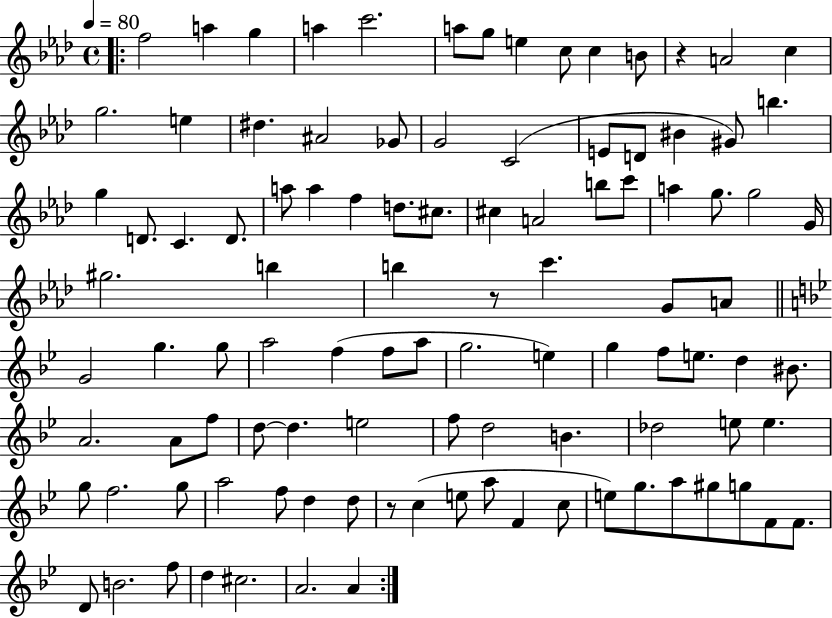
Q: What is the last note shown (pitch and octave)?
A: A4